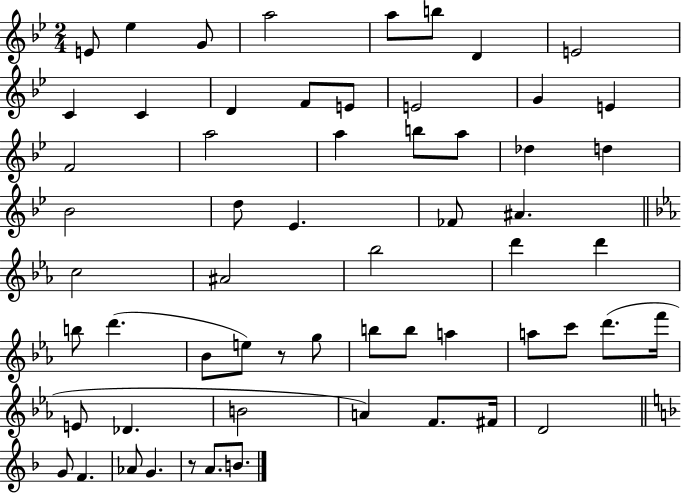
X:1
T:
M:2/4
L:1/8
K:Bb
=E _e2 G | a4 | a =b D2 | =E4 |
C2 C2 | D2 F =E | =E4 | G2 =E2 |
F4 | a4 | a2 =b a | _d2 =d2 |
B4 | d E3 | _F ^A3 ||
K:Eb
c4 | ^A4 | b4 | d'2 d'2 |
=b (d'3 | B =e) z g | =b =b =a2 | =a c' (d'3/2 f'/2 |
=E _D3 | =B4 | =A2) F3/2 ^F/2 | D4 ||
K:F
G F3 | _A G3 | z A3/2 =B3/2 |]